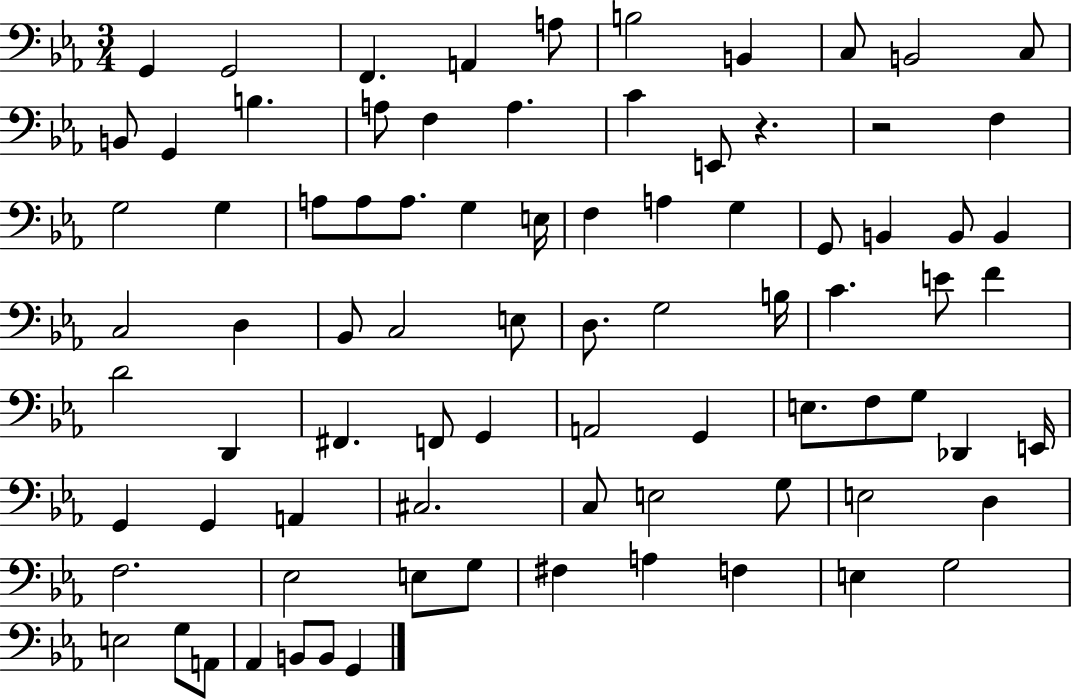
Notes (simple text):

G2/q G2/h F2/q. A2/q A3/e B3/h B2/q C3/e B2/h C3/e B2/e G2/q B3/q. A3/e F3/q A3/q. C4/q E2/e R/q. R/h F3/q G3/h G3/q A3/e A3/e A3/e. G3/q E3/s F3/q A3/q G3/q G2/e B2/q B2/e B2/q C3/h D3/q Bb2/e C3/h E3/e D3/e. G3/h B3/s C4/q. E4/e F4/q D4/h D2/q F#2/q. F2/e G2/q A2/h G2/q E3/e. F3/e G3/e Db2/q E2/s G2/q G2/q A2/q C#3/h. C3/e E3/h G3/e E3/h D3/q F3/h. Eb3/h E3/e G3/e F#3/q A3/q F3/q E3/q G3/h E3/h G3/e A2/e Ab2/q B2/e B2/e G2/q